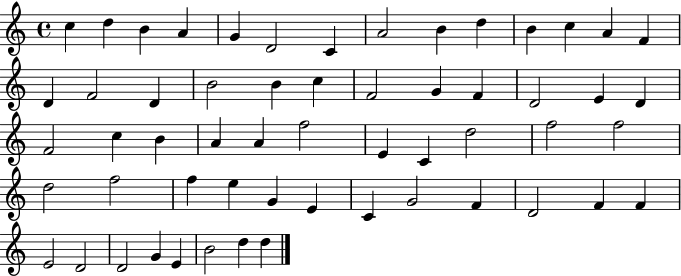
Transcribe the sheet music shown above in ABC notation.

X:1
T:
M:C
L:1/8
K:C
c2 d2 B2 A2 | G2 D4 C2 | A4 B2 d2 | B2 c2 A2 F2 |
D2 F4 D2 | B4 B2 c2 | F4 G2 F2 | D4 E2 D2 |
F4 c2 B2 | A2 A2 f4 | E2 C2 d4 | f4 f4 |
d4 f4 | f2 e2 G2 E2 | C2 G4 F2 | D4 F2 F2 |
E4 D4 | D4 G2 E2 | B4 d2 d2 |]